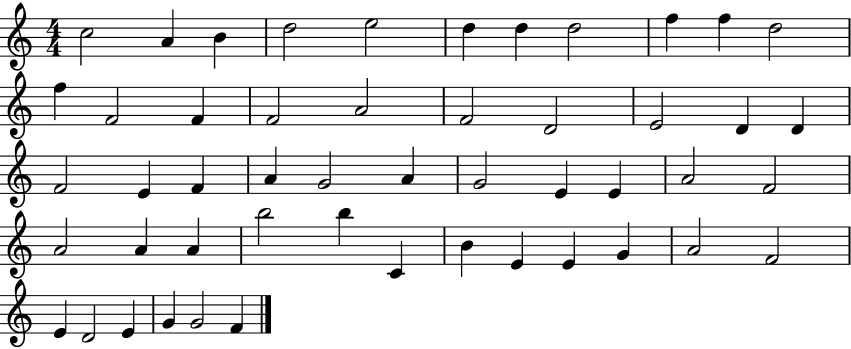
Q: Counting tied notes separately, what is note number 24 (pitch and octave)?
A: F4